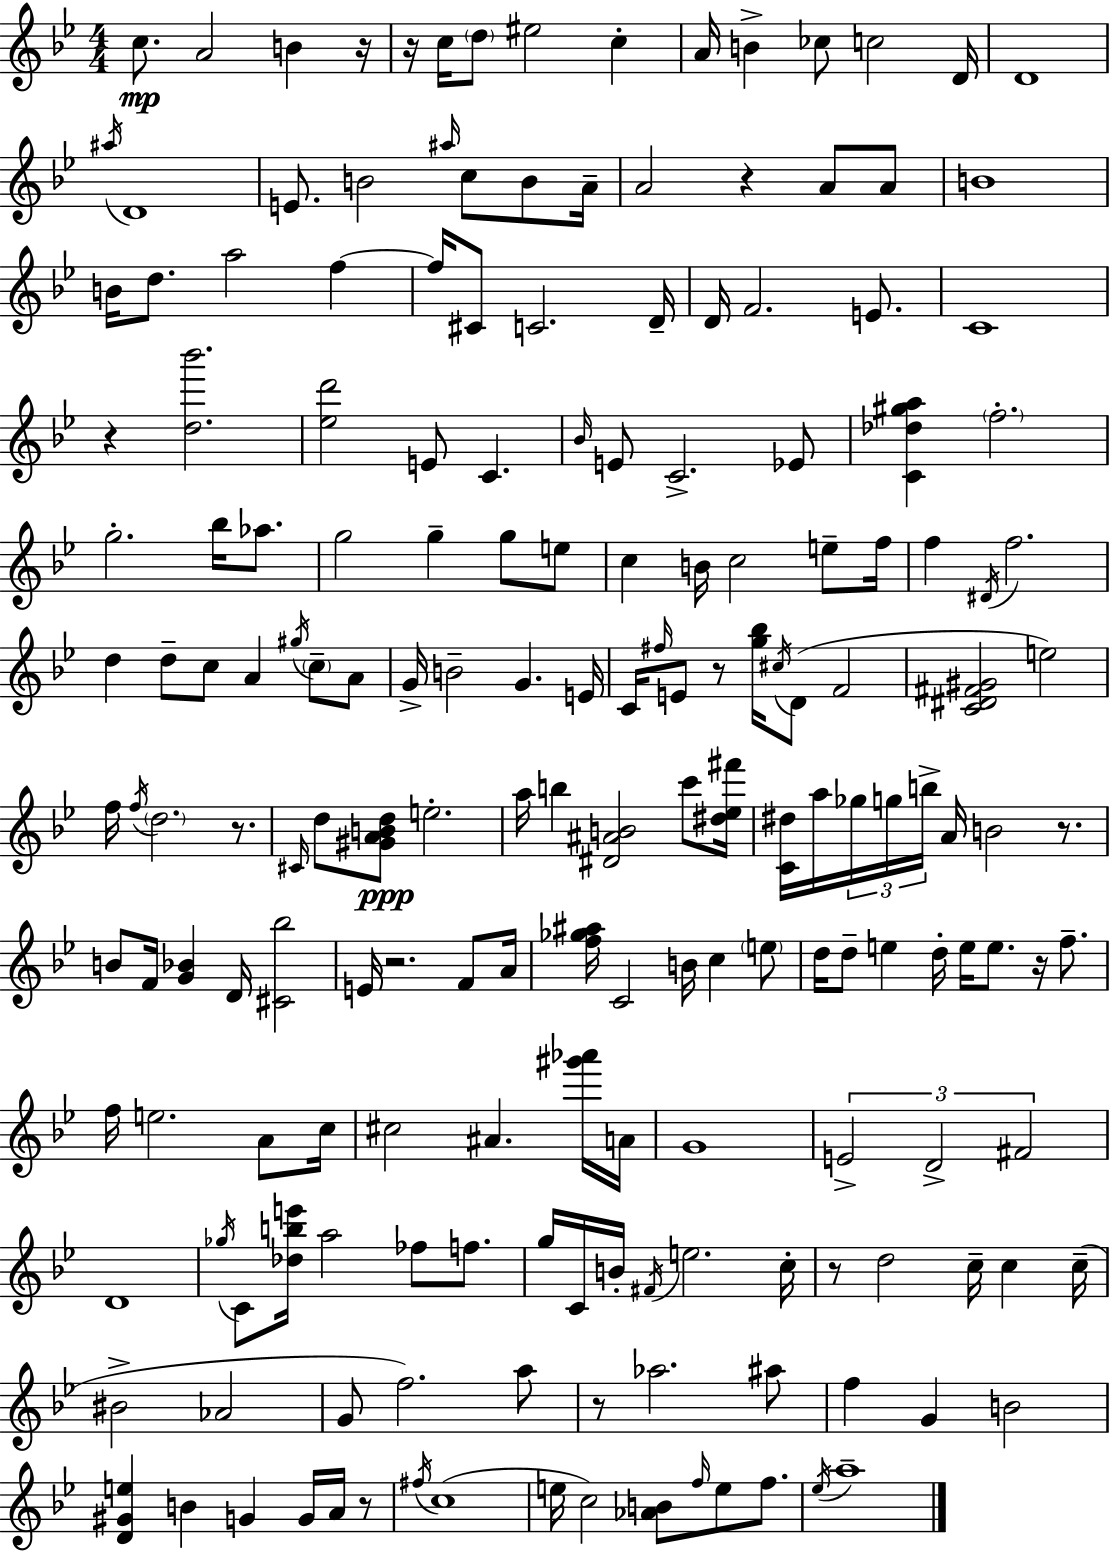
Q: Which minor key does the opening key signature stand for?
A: G minor